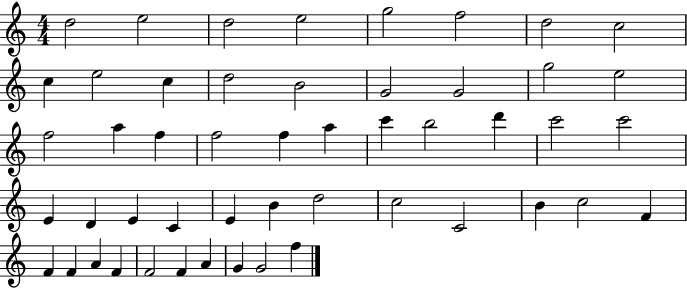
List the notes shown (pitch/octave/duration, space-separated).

D5/h E5/h D5/h E5/h G5/h F5/h D5/h C5/h C5/q E5/h C5/q D5/h B4/h G4/h G4/h G5/h E5/h F5/h A5/q F5/q F5/h F5/q A5/q C6/q B5/h D6/q C6/h C6/h E4/q D4/q E4/q C4/q E4/q B4/q D5/h C5/h C4/h B4/q C5/h F4/q F4/q F4/q A4/q F4/q F4/h F4/q A4/q G4/q G4/h F5/q